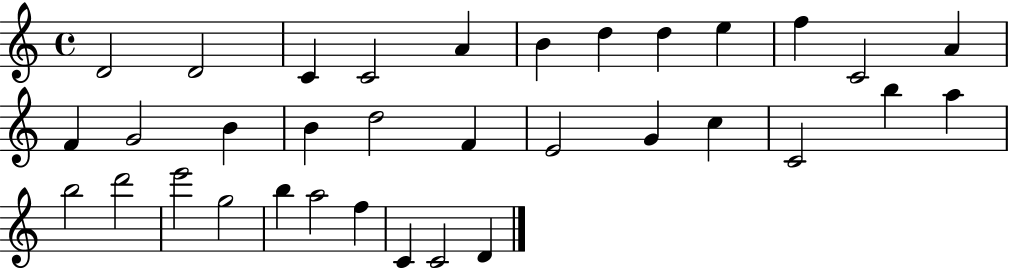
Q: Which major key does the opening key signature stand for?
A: C major